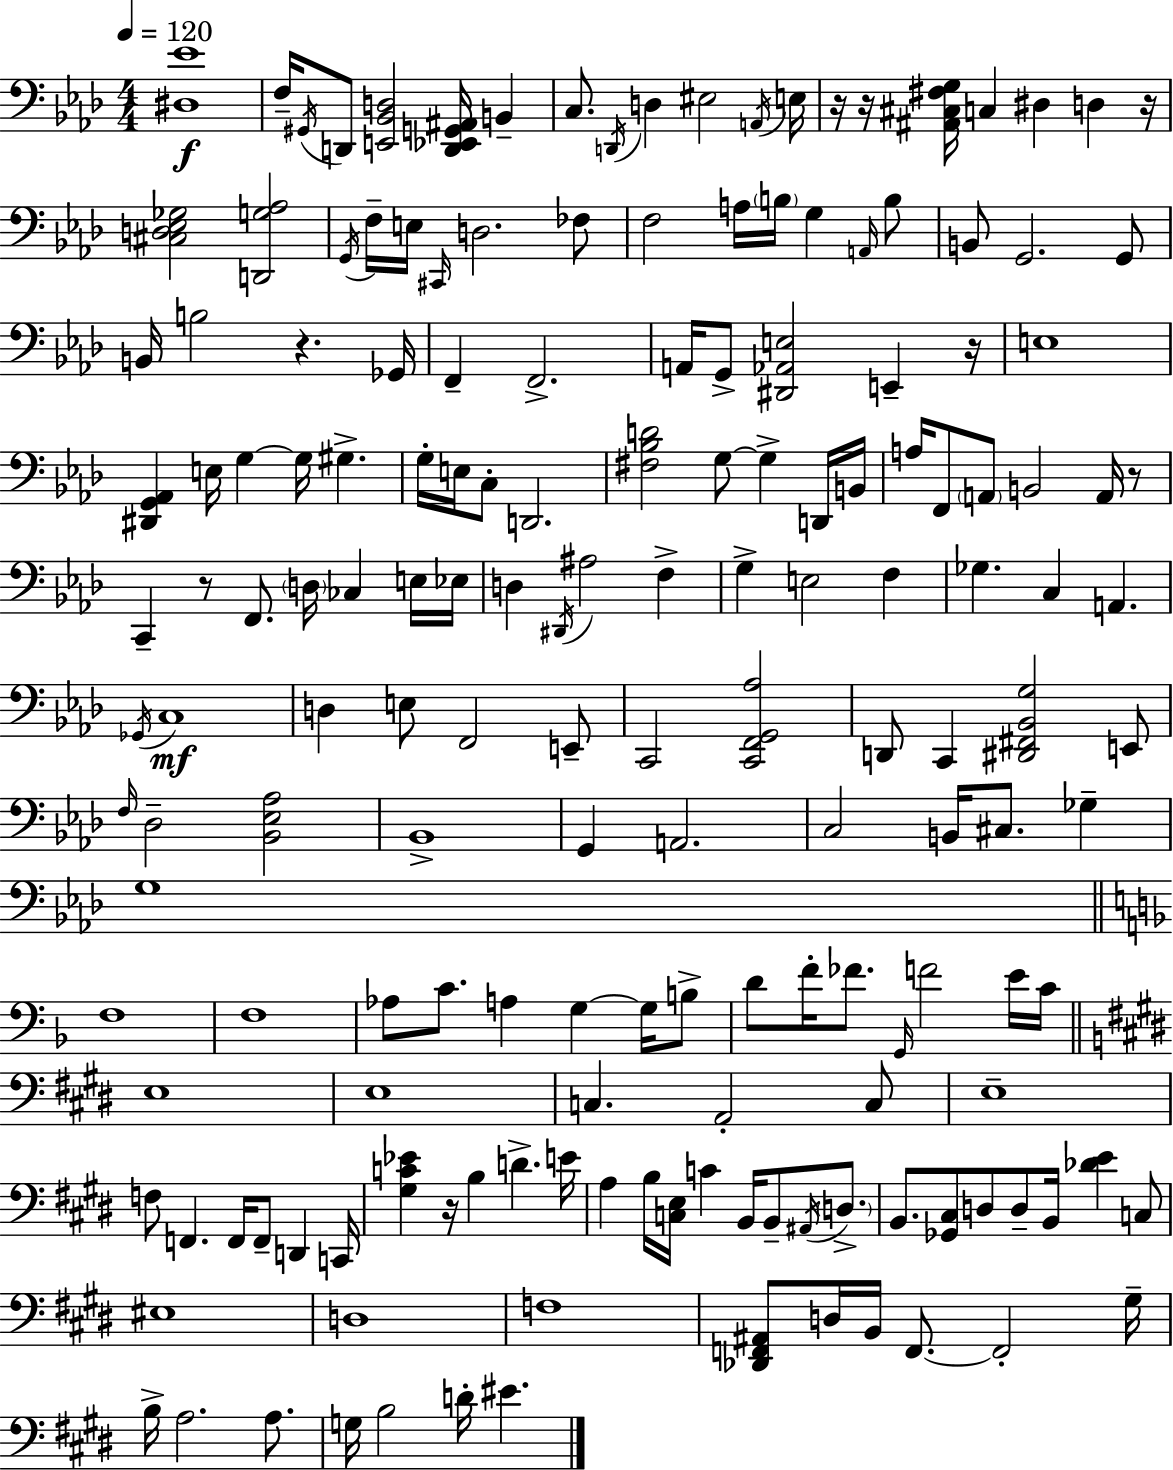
X:1
T:
M:4/4
L:1/8
Q:1/4=120
K:Fm clef=bass
!f![^D,E]8 | !tenuto!F,/2 {/^G,,/2} =D,, [=E,,B,,=D,]4 [=D,,_E,,=G,,^A,,]/2 !tenuto!=B,,2 | C,3/2 {/=D,,/2} =D,2 ^E,4 {/=A,,/2} =E,/2 | z/2 z/2 [^A,,^C,^F,G,]/2 =C,2 ^D,2 =D,2 z/2 |
[^C,=D,E,_G,]4 [=D,,=G,A,]4 | {/G,,/2} !tenuto!F,/2 =E,/2 {^C,,/2} =D,6 _F, | F,4 =A,/2 =B,/2 G,2 {=A,,/2} =B, | =B,, G,,6 G,, |
=B,,/2 =B,4 z3 _G,,/2 | !tenuto!F,,2 !accent!F,,6 | =A,,/2 !accent!G,, [^D,,_A,,=E,]4 !tenuto!=E,,2 z/2 | =E,8 |
[^D,,G,,A,,]2 =E,/2 G,2- G,/2 !accent!^G,3 | .G,/2 =E,/2 .C, =D,,6 | [^F,B,=D]4 G,- !accent!G,2 =D,,/2 =B,,/2 | =A,/2 F,, =A,, =B,,4 =A,,/2 z |
!tenuto!C,,2 z F,,3/2 =D,/2 _C,2 =E,/2 _E,/2 | =D,2 {/^D,,/2} ^A,4 !accent!F,2 | !accent!G,2 =E,4 F,2 | _G,3 C,2 =A,,3 |
{/_G,,/2} !mf!C,8 | =D,2 =E, F,,4 !tenuto!=E,, | C,,4 [C,,F,,G,,A,]4 | =D,, C,,2 [^D,,^F,,B,,G,]4 =E,, |
{F,/2} !tenuto!D,4 [B,,E,A,]4 | !accent!B,,8 | G,,2 =A,,6 | C,4 =B,,/2 ^C,3/2 !tenuto!_G,2 |
G,8 ||
K:F clef=bass
F,8 | F,8 | _A, C3/2 =A,2 G,2- G,/2 !accent!=B, | D .F/2 _F3/2 {G,,/2} =F4 E/2 C/2 ||
K:E clef=bass
E,8 | E,8 | =C,3 .A,,4 =C, | !tenuto!E,8 |
=F, =F,,3 =F,,/2 !tenuto!=F,, =D,,2 =C,,/2 | [G,=C_E]2 z/2 B,2 !accent!=D3 =E/2 | A,2 B,/2 [=C,E,]/2 =C2 B,,/2 !tenuto!B,, {/^A,,/2} !accent!=D,3/2 | B,,3/2 [_G,,C,] =D, !tenuto!=D, B,,/2 [_DE]2 =C, |
^E,8 | =D,8 | =F,8 | [_D,,=F,,^A,,] =D,/2 B,,/2 =F,,3/2- .=F,,4 !tenuto!G,/2 |
!accent!B,/2 A,6 A,3/2 | =G,/2 B,4 .=D/2 ^E3 |]